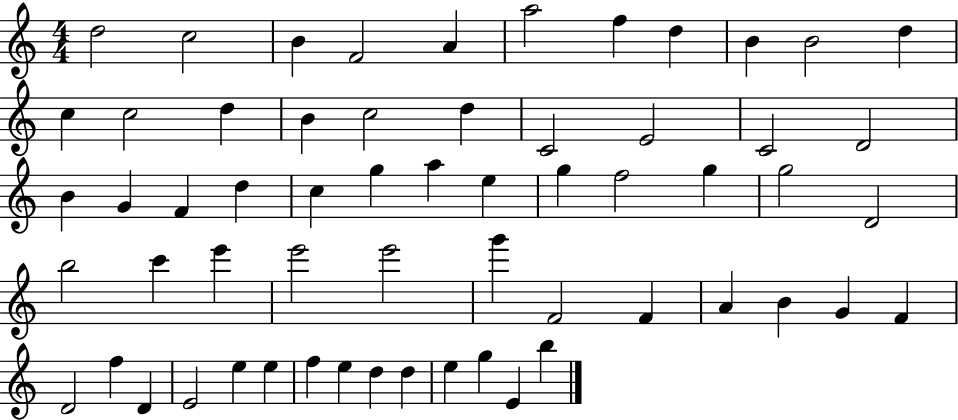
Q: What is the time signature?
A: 4/4